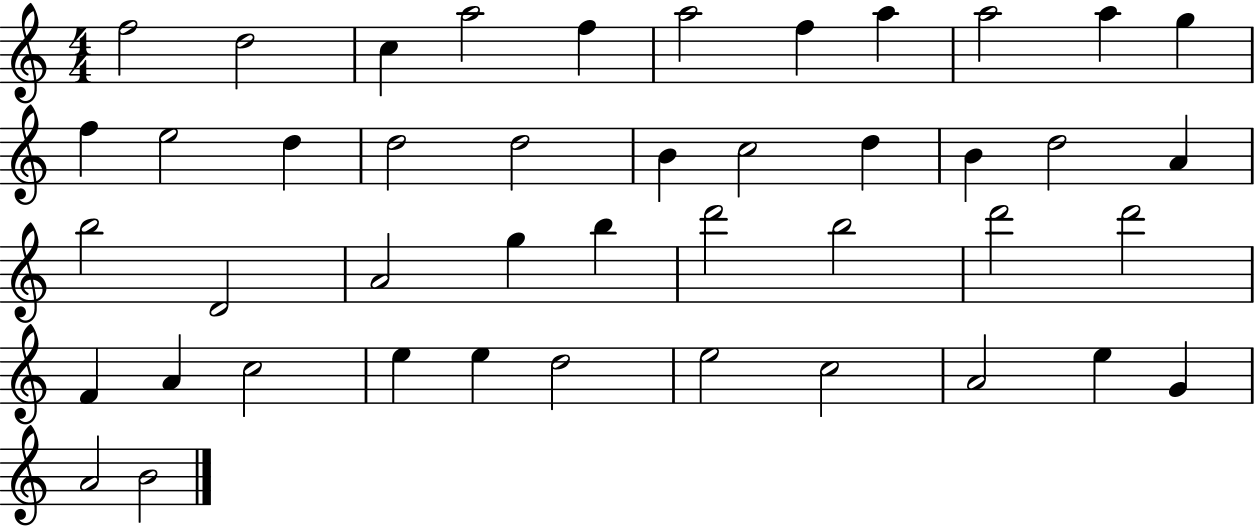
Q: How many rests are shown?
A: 0